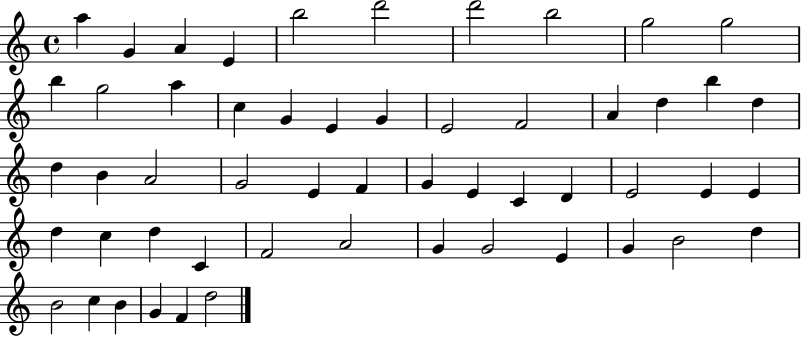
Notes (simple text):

A5/q G4/q A4/q E4/q B5/h D6/h D6/h B5/h G5/h G5/h B5/q G5/h A5/q C5/q G4/q E4/q G4/q E4/h F4/h A4/q D5/q B5/q D5/q D5/q B4/q A4/h G4/h E4/q F4/q G4/q E4/q C4/q D4/q E4/h E4/q E4/q D5/q C5/q D5/q C4/q F4/h A4/h G4/q G4/h E4/q G4/q B4/h D5/q B4/h C5/q B4/q G4/q F4/q D5/h